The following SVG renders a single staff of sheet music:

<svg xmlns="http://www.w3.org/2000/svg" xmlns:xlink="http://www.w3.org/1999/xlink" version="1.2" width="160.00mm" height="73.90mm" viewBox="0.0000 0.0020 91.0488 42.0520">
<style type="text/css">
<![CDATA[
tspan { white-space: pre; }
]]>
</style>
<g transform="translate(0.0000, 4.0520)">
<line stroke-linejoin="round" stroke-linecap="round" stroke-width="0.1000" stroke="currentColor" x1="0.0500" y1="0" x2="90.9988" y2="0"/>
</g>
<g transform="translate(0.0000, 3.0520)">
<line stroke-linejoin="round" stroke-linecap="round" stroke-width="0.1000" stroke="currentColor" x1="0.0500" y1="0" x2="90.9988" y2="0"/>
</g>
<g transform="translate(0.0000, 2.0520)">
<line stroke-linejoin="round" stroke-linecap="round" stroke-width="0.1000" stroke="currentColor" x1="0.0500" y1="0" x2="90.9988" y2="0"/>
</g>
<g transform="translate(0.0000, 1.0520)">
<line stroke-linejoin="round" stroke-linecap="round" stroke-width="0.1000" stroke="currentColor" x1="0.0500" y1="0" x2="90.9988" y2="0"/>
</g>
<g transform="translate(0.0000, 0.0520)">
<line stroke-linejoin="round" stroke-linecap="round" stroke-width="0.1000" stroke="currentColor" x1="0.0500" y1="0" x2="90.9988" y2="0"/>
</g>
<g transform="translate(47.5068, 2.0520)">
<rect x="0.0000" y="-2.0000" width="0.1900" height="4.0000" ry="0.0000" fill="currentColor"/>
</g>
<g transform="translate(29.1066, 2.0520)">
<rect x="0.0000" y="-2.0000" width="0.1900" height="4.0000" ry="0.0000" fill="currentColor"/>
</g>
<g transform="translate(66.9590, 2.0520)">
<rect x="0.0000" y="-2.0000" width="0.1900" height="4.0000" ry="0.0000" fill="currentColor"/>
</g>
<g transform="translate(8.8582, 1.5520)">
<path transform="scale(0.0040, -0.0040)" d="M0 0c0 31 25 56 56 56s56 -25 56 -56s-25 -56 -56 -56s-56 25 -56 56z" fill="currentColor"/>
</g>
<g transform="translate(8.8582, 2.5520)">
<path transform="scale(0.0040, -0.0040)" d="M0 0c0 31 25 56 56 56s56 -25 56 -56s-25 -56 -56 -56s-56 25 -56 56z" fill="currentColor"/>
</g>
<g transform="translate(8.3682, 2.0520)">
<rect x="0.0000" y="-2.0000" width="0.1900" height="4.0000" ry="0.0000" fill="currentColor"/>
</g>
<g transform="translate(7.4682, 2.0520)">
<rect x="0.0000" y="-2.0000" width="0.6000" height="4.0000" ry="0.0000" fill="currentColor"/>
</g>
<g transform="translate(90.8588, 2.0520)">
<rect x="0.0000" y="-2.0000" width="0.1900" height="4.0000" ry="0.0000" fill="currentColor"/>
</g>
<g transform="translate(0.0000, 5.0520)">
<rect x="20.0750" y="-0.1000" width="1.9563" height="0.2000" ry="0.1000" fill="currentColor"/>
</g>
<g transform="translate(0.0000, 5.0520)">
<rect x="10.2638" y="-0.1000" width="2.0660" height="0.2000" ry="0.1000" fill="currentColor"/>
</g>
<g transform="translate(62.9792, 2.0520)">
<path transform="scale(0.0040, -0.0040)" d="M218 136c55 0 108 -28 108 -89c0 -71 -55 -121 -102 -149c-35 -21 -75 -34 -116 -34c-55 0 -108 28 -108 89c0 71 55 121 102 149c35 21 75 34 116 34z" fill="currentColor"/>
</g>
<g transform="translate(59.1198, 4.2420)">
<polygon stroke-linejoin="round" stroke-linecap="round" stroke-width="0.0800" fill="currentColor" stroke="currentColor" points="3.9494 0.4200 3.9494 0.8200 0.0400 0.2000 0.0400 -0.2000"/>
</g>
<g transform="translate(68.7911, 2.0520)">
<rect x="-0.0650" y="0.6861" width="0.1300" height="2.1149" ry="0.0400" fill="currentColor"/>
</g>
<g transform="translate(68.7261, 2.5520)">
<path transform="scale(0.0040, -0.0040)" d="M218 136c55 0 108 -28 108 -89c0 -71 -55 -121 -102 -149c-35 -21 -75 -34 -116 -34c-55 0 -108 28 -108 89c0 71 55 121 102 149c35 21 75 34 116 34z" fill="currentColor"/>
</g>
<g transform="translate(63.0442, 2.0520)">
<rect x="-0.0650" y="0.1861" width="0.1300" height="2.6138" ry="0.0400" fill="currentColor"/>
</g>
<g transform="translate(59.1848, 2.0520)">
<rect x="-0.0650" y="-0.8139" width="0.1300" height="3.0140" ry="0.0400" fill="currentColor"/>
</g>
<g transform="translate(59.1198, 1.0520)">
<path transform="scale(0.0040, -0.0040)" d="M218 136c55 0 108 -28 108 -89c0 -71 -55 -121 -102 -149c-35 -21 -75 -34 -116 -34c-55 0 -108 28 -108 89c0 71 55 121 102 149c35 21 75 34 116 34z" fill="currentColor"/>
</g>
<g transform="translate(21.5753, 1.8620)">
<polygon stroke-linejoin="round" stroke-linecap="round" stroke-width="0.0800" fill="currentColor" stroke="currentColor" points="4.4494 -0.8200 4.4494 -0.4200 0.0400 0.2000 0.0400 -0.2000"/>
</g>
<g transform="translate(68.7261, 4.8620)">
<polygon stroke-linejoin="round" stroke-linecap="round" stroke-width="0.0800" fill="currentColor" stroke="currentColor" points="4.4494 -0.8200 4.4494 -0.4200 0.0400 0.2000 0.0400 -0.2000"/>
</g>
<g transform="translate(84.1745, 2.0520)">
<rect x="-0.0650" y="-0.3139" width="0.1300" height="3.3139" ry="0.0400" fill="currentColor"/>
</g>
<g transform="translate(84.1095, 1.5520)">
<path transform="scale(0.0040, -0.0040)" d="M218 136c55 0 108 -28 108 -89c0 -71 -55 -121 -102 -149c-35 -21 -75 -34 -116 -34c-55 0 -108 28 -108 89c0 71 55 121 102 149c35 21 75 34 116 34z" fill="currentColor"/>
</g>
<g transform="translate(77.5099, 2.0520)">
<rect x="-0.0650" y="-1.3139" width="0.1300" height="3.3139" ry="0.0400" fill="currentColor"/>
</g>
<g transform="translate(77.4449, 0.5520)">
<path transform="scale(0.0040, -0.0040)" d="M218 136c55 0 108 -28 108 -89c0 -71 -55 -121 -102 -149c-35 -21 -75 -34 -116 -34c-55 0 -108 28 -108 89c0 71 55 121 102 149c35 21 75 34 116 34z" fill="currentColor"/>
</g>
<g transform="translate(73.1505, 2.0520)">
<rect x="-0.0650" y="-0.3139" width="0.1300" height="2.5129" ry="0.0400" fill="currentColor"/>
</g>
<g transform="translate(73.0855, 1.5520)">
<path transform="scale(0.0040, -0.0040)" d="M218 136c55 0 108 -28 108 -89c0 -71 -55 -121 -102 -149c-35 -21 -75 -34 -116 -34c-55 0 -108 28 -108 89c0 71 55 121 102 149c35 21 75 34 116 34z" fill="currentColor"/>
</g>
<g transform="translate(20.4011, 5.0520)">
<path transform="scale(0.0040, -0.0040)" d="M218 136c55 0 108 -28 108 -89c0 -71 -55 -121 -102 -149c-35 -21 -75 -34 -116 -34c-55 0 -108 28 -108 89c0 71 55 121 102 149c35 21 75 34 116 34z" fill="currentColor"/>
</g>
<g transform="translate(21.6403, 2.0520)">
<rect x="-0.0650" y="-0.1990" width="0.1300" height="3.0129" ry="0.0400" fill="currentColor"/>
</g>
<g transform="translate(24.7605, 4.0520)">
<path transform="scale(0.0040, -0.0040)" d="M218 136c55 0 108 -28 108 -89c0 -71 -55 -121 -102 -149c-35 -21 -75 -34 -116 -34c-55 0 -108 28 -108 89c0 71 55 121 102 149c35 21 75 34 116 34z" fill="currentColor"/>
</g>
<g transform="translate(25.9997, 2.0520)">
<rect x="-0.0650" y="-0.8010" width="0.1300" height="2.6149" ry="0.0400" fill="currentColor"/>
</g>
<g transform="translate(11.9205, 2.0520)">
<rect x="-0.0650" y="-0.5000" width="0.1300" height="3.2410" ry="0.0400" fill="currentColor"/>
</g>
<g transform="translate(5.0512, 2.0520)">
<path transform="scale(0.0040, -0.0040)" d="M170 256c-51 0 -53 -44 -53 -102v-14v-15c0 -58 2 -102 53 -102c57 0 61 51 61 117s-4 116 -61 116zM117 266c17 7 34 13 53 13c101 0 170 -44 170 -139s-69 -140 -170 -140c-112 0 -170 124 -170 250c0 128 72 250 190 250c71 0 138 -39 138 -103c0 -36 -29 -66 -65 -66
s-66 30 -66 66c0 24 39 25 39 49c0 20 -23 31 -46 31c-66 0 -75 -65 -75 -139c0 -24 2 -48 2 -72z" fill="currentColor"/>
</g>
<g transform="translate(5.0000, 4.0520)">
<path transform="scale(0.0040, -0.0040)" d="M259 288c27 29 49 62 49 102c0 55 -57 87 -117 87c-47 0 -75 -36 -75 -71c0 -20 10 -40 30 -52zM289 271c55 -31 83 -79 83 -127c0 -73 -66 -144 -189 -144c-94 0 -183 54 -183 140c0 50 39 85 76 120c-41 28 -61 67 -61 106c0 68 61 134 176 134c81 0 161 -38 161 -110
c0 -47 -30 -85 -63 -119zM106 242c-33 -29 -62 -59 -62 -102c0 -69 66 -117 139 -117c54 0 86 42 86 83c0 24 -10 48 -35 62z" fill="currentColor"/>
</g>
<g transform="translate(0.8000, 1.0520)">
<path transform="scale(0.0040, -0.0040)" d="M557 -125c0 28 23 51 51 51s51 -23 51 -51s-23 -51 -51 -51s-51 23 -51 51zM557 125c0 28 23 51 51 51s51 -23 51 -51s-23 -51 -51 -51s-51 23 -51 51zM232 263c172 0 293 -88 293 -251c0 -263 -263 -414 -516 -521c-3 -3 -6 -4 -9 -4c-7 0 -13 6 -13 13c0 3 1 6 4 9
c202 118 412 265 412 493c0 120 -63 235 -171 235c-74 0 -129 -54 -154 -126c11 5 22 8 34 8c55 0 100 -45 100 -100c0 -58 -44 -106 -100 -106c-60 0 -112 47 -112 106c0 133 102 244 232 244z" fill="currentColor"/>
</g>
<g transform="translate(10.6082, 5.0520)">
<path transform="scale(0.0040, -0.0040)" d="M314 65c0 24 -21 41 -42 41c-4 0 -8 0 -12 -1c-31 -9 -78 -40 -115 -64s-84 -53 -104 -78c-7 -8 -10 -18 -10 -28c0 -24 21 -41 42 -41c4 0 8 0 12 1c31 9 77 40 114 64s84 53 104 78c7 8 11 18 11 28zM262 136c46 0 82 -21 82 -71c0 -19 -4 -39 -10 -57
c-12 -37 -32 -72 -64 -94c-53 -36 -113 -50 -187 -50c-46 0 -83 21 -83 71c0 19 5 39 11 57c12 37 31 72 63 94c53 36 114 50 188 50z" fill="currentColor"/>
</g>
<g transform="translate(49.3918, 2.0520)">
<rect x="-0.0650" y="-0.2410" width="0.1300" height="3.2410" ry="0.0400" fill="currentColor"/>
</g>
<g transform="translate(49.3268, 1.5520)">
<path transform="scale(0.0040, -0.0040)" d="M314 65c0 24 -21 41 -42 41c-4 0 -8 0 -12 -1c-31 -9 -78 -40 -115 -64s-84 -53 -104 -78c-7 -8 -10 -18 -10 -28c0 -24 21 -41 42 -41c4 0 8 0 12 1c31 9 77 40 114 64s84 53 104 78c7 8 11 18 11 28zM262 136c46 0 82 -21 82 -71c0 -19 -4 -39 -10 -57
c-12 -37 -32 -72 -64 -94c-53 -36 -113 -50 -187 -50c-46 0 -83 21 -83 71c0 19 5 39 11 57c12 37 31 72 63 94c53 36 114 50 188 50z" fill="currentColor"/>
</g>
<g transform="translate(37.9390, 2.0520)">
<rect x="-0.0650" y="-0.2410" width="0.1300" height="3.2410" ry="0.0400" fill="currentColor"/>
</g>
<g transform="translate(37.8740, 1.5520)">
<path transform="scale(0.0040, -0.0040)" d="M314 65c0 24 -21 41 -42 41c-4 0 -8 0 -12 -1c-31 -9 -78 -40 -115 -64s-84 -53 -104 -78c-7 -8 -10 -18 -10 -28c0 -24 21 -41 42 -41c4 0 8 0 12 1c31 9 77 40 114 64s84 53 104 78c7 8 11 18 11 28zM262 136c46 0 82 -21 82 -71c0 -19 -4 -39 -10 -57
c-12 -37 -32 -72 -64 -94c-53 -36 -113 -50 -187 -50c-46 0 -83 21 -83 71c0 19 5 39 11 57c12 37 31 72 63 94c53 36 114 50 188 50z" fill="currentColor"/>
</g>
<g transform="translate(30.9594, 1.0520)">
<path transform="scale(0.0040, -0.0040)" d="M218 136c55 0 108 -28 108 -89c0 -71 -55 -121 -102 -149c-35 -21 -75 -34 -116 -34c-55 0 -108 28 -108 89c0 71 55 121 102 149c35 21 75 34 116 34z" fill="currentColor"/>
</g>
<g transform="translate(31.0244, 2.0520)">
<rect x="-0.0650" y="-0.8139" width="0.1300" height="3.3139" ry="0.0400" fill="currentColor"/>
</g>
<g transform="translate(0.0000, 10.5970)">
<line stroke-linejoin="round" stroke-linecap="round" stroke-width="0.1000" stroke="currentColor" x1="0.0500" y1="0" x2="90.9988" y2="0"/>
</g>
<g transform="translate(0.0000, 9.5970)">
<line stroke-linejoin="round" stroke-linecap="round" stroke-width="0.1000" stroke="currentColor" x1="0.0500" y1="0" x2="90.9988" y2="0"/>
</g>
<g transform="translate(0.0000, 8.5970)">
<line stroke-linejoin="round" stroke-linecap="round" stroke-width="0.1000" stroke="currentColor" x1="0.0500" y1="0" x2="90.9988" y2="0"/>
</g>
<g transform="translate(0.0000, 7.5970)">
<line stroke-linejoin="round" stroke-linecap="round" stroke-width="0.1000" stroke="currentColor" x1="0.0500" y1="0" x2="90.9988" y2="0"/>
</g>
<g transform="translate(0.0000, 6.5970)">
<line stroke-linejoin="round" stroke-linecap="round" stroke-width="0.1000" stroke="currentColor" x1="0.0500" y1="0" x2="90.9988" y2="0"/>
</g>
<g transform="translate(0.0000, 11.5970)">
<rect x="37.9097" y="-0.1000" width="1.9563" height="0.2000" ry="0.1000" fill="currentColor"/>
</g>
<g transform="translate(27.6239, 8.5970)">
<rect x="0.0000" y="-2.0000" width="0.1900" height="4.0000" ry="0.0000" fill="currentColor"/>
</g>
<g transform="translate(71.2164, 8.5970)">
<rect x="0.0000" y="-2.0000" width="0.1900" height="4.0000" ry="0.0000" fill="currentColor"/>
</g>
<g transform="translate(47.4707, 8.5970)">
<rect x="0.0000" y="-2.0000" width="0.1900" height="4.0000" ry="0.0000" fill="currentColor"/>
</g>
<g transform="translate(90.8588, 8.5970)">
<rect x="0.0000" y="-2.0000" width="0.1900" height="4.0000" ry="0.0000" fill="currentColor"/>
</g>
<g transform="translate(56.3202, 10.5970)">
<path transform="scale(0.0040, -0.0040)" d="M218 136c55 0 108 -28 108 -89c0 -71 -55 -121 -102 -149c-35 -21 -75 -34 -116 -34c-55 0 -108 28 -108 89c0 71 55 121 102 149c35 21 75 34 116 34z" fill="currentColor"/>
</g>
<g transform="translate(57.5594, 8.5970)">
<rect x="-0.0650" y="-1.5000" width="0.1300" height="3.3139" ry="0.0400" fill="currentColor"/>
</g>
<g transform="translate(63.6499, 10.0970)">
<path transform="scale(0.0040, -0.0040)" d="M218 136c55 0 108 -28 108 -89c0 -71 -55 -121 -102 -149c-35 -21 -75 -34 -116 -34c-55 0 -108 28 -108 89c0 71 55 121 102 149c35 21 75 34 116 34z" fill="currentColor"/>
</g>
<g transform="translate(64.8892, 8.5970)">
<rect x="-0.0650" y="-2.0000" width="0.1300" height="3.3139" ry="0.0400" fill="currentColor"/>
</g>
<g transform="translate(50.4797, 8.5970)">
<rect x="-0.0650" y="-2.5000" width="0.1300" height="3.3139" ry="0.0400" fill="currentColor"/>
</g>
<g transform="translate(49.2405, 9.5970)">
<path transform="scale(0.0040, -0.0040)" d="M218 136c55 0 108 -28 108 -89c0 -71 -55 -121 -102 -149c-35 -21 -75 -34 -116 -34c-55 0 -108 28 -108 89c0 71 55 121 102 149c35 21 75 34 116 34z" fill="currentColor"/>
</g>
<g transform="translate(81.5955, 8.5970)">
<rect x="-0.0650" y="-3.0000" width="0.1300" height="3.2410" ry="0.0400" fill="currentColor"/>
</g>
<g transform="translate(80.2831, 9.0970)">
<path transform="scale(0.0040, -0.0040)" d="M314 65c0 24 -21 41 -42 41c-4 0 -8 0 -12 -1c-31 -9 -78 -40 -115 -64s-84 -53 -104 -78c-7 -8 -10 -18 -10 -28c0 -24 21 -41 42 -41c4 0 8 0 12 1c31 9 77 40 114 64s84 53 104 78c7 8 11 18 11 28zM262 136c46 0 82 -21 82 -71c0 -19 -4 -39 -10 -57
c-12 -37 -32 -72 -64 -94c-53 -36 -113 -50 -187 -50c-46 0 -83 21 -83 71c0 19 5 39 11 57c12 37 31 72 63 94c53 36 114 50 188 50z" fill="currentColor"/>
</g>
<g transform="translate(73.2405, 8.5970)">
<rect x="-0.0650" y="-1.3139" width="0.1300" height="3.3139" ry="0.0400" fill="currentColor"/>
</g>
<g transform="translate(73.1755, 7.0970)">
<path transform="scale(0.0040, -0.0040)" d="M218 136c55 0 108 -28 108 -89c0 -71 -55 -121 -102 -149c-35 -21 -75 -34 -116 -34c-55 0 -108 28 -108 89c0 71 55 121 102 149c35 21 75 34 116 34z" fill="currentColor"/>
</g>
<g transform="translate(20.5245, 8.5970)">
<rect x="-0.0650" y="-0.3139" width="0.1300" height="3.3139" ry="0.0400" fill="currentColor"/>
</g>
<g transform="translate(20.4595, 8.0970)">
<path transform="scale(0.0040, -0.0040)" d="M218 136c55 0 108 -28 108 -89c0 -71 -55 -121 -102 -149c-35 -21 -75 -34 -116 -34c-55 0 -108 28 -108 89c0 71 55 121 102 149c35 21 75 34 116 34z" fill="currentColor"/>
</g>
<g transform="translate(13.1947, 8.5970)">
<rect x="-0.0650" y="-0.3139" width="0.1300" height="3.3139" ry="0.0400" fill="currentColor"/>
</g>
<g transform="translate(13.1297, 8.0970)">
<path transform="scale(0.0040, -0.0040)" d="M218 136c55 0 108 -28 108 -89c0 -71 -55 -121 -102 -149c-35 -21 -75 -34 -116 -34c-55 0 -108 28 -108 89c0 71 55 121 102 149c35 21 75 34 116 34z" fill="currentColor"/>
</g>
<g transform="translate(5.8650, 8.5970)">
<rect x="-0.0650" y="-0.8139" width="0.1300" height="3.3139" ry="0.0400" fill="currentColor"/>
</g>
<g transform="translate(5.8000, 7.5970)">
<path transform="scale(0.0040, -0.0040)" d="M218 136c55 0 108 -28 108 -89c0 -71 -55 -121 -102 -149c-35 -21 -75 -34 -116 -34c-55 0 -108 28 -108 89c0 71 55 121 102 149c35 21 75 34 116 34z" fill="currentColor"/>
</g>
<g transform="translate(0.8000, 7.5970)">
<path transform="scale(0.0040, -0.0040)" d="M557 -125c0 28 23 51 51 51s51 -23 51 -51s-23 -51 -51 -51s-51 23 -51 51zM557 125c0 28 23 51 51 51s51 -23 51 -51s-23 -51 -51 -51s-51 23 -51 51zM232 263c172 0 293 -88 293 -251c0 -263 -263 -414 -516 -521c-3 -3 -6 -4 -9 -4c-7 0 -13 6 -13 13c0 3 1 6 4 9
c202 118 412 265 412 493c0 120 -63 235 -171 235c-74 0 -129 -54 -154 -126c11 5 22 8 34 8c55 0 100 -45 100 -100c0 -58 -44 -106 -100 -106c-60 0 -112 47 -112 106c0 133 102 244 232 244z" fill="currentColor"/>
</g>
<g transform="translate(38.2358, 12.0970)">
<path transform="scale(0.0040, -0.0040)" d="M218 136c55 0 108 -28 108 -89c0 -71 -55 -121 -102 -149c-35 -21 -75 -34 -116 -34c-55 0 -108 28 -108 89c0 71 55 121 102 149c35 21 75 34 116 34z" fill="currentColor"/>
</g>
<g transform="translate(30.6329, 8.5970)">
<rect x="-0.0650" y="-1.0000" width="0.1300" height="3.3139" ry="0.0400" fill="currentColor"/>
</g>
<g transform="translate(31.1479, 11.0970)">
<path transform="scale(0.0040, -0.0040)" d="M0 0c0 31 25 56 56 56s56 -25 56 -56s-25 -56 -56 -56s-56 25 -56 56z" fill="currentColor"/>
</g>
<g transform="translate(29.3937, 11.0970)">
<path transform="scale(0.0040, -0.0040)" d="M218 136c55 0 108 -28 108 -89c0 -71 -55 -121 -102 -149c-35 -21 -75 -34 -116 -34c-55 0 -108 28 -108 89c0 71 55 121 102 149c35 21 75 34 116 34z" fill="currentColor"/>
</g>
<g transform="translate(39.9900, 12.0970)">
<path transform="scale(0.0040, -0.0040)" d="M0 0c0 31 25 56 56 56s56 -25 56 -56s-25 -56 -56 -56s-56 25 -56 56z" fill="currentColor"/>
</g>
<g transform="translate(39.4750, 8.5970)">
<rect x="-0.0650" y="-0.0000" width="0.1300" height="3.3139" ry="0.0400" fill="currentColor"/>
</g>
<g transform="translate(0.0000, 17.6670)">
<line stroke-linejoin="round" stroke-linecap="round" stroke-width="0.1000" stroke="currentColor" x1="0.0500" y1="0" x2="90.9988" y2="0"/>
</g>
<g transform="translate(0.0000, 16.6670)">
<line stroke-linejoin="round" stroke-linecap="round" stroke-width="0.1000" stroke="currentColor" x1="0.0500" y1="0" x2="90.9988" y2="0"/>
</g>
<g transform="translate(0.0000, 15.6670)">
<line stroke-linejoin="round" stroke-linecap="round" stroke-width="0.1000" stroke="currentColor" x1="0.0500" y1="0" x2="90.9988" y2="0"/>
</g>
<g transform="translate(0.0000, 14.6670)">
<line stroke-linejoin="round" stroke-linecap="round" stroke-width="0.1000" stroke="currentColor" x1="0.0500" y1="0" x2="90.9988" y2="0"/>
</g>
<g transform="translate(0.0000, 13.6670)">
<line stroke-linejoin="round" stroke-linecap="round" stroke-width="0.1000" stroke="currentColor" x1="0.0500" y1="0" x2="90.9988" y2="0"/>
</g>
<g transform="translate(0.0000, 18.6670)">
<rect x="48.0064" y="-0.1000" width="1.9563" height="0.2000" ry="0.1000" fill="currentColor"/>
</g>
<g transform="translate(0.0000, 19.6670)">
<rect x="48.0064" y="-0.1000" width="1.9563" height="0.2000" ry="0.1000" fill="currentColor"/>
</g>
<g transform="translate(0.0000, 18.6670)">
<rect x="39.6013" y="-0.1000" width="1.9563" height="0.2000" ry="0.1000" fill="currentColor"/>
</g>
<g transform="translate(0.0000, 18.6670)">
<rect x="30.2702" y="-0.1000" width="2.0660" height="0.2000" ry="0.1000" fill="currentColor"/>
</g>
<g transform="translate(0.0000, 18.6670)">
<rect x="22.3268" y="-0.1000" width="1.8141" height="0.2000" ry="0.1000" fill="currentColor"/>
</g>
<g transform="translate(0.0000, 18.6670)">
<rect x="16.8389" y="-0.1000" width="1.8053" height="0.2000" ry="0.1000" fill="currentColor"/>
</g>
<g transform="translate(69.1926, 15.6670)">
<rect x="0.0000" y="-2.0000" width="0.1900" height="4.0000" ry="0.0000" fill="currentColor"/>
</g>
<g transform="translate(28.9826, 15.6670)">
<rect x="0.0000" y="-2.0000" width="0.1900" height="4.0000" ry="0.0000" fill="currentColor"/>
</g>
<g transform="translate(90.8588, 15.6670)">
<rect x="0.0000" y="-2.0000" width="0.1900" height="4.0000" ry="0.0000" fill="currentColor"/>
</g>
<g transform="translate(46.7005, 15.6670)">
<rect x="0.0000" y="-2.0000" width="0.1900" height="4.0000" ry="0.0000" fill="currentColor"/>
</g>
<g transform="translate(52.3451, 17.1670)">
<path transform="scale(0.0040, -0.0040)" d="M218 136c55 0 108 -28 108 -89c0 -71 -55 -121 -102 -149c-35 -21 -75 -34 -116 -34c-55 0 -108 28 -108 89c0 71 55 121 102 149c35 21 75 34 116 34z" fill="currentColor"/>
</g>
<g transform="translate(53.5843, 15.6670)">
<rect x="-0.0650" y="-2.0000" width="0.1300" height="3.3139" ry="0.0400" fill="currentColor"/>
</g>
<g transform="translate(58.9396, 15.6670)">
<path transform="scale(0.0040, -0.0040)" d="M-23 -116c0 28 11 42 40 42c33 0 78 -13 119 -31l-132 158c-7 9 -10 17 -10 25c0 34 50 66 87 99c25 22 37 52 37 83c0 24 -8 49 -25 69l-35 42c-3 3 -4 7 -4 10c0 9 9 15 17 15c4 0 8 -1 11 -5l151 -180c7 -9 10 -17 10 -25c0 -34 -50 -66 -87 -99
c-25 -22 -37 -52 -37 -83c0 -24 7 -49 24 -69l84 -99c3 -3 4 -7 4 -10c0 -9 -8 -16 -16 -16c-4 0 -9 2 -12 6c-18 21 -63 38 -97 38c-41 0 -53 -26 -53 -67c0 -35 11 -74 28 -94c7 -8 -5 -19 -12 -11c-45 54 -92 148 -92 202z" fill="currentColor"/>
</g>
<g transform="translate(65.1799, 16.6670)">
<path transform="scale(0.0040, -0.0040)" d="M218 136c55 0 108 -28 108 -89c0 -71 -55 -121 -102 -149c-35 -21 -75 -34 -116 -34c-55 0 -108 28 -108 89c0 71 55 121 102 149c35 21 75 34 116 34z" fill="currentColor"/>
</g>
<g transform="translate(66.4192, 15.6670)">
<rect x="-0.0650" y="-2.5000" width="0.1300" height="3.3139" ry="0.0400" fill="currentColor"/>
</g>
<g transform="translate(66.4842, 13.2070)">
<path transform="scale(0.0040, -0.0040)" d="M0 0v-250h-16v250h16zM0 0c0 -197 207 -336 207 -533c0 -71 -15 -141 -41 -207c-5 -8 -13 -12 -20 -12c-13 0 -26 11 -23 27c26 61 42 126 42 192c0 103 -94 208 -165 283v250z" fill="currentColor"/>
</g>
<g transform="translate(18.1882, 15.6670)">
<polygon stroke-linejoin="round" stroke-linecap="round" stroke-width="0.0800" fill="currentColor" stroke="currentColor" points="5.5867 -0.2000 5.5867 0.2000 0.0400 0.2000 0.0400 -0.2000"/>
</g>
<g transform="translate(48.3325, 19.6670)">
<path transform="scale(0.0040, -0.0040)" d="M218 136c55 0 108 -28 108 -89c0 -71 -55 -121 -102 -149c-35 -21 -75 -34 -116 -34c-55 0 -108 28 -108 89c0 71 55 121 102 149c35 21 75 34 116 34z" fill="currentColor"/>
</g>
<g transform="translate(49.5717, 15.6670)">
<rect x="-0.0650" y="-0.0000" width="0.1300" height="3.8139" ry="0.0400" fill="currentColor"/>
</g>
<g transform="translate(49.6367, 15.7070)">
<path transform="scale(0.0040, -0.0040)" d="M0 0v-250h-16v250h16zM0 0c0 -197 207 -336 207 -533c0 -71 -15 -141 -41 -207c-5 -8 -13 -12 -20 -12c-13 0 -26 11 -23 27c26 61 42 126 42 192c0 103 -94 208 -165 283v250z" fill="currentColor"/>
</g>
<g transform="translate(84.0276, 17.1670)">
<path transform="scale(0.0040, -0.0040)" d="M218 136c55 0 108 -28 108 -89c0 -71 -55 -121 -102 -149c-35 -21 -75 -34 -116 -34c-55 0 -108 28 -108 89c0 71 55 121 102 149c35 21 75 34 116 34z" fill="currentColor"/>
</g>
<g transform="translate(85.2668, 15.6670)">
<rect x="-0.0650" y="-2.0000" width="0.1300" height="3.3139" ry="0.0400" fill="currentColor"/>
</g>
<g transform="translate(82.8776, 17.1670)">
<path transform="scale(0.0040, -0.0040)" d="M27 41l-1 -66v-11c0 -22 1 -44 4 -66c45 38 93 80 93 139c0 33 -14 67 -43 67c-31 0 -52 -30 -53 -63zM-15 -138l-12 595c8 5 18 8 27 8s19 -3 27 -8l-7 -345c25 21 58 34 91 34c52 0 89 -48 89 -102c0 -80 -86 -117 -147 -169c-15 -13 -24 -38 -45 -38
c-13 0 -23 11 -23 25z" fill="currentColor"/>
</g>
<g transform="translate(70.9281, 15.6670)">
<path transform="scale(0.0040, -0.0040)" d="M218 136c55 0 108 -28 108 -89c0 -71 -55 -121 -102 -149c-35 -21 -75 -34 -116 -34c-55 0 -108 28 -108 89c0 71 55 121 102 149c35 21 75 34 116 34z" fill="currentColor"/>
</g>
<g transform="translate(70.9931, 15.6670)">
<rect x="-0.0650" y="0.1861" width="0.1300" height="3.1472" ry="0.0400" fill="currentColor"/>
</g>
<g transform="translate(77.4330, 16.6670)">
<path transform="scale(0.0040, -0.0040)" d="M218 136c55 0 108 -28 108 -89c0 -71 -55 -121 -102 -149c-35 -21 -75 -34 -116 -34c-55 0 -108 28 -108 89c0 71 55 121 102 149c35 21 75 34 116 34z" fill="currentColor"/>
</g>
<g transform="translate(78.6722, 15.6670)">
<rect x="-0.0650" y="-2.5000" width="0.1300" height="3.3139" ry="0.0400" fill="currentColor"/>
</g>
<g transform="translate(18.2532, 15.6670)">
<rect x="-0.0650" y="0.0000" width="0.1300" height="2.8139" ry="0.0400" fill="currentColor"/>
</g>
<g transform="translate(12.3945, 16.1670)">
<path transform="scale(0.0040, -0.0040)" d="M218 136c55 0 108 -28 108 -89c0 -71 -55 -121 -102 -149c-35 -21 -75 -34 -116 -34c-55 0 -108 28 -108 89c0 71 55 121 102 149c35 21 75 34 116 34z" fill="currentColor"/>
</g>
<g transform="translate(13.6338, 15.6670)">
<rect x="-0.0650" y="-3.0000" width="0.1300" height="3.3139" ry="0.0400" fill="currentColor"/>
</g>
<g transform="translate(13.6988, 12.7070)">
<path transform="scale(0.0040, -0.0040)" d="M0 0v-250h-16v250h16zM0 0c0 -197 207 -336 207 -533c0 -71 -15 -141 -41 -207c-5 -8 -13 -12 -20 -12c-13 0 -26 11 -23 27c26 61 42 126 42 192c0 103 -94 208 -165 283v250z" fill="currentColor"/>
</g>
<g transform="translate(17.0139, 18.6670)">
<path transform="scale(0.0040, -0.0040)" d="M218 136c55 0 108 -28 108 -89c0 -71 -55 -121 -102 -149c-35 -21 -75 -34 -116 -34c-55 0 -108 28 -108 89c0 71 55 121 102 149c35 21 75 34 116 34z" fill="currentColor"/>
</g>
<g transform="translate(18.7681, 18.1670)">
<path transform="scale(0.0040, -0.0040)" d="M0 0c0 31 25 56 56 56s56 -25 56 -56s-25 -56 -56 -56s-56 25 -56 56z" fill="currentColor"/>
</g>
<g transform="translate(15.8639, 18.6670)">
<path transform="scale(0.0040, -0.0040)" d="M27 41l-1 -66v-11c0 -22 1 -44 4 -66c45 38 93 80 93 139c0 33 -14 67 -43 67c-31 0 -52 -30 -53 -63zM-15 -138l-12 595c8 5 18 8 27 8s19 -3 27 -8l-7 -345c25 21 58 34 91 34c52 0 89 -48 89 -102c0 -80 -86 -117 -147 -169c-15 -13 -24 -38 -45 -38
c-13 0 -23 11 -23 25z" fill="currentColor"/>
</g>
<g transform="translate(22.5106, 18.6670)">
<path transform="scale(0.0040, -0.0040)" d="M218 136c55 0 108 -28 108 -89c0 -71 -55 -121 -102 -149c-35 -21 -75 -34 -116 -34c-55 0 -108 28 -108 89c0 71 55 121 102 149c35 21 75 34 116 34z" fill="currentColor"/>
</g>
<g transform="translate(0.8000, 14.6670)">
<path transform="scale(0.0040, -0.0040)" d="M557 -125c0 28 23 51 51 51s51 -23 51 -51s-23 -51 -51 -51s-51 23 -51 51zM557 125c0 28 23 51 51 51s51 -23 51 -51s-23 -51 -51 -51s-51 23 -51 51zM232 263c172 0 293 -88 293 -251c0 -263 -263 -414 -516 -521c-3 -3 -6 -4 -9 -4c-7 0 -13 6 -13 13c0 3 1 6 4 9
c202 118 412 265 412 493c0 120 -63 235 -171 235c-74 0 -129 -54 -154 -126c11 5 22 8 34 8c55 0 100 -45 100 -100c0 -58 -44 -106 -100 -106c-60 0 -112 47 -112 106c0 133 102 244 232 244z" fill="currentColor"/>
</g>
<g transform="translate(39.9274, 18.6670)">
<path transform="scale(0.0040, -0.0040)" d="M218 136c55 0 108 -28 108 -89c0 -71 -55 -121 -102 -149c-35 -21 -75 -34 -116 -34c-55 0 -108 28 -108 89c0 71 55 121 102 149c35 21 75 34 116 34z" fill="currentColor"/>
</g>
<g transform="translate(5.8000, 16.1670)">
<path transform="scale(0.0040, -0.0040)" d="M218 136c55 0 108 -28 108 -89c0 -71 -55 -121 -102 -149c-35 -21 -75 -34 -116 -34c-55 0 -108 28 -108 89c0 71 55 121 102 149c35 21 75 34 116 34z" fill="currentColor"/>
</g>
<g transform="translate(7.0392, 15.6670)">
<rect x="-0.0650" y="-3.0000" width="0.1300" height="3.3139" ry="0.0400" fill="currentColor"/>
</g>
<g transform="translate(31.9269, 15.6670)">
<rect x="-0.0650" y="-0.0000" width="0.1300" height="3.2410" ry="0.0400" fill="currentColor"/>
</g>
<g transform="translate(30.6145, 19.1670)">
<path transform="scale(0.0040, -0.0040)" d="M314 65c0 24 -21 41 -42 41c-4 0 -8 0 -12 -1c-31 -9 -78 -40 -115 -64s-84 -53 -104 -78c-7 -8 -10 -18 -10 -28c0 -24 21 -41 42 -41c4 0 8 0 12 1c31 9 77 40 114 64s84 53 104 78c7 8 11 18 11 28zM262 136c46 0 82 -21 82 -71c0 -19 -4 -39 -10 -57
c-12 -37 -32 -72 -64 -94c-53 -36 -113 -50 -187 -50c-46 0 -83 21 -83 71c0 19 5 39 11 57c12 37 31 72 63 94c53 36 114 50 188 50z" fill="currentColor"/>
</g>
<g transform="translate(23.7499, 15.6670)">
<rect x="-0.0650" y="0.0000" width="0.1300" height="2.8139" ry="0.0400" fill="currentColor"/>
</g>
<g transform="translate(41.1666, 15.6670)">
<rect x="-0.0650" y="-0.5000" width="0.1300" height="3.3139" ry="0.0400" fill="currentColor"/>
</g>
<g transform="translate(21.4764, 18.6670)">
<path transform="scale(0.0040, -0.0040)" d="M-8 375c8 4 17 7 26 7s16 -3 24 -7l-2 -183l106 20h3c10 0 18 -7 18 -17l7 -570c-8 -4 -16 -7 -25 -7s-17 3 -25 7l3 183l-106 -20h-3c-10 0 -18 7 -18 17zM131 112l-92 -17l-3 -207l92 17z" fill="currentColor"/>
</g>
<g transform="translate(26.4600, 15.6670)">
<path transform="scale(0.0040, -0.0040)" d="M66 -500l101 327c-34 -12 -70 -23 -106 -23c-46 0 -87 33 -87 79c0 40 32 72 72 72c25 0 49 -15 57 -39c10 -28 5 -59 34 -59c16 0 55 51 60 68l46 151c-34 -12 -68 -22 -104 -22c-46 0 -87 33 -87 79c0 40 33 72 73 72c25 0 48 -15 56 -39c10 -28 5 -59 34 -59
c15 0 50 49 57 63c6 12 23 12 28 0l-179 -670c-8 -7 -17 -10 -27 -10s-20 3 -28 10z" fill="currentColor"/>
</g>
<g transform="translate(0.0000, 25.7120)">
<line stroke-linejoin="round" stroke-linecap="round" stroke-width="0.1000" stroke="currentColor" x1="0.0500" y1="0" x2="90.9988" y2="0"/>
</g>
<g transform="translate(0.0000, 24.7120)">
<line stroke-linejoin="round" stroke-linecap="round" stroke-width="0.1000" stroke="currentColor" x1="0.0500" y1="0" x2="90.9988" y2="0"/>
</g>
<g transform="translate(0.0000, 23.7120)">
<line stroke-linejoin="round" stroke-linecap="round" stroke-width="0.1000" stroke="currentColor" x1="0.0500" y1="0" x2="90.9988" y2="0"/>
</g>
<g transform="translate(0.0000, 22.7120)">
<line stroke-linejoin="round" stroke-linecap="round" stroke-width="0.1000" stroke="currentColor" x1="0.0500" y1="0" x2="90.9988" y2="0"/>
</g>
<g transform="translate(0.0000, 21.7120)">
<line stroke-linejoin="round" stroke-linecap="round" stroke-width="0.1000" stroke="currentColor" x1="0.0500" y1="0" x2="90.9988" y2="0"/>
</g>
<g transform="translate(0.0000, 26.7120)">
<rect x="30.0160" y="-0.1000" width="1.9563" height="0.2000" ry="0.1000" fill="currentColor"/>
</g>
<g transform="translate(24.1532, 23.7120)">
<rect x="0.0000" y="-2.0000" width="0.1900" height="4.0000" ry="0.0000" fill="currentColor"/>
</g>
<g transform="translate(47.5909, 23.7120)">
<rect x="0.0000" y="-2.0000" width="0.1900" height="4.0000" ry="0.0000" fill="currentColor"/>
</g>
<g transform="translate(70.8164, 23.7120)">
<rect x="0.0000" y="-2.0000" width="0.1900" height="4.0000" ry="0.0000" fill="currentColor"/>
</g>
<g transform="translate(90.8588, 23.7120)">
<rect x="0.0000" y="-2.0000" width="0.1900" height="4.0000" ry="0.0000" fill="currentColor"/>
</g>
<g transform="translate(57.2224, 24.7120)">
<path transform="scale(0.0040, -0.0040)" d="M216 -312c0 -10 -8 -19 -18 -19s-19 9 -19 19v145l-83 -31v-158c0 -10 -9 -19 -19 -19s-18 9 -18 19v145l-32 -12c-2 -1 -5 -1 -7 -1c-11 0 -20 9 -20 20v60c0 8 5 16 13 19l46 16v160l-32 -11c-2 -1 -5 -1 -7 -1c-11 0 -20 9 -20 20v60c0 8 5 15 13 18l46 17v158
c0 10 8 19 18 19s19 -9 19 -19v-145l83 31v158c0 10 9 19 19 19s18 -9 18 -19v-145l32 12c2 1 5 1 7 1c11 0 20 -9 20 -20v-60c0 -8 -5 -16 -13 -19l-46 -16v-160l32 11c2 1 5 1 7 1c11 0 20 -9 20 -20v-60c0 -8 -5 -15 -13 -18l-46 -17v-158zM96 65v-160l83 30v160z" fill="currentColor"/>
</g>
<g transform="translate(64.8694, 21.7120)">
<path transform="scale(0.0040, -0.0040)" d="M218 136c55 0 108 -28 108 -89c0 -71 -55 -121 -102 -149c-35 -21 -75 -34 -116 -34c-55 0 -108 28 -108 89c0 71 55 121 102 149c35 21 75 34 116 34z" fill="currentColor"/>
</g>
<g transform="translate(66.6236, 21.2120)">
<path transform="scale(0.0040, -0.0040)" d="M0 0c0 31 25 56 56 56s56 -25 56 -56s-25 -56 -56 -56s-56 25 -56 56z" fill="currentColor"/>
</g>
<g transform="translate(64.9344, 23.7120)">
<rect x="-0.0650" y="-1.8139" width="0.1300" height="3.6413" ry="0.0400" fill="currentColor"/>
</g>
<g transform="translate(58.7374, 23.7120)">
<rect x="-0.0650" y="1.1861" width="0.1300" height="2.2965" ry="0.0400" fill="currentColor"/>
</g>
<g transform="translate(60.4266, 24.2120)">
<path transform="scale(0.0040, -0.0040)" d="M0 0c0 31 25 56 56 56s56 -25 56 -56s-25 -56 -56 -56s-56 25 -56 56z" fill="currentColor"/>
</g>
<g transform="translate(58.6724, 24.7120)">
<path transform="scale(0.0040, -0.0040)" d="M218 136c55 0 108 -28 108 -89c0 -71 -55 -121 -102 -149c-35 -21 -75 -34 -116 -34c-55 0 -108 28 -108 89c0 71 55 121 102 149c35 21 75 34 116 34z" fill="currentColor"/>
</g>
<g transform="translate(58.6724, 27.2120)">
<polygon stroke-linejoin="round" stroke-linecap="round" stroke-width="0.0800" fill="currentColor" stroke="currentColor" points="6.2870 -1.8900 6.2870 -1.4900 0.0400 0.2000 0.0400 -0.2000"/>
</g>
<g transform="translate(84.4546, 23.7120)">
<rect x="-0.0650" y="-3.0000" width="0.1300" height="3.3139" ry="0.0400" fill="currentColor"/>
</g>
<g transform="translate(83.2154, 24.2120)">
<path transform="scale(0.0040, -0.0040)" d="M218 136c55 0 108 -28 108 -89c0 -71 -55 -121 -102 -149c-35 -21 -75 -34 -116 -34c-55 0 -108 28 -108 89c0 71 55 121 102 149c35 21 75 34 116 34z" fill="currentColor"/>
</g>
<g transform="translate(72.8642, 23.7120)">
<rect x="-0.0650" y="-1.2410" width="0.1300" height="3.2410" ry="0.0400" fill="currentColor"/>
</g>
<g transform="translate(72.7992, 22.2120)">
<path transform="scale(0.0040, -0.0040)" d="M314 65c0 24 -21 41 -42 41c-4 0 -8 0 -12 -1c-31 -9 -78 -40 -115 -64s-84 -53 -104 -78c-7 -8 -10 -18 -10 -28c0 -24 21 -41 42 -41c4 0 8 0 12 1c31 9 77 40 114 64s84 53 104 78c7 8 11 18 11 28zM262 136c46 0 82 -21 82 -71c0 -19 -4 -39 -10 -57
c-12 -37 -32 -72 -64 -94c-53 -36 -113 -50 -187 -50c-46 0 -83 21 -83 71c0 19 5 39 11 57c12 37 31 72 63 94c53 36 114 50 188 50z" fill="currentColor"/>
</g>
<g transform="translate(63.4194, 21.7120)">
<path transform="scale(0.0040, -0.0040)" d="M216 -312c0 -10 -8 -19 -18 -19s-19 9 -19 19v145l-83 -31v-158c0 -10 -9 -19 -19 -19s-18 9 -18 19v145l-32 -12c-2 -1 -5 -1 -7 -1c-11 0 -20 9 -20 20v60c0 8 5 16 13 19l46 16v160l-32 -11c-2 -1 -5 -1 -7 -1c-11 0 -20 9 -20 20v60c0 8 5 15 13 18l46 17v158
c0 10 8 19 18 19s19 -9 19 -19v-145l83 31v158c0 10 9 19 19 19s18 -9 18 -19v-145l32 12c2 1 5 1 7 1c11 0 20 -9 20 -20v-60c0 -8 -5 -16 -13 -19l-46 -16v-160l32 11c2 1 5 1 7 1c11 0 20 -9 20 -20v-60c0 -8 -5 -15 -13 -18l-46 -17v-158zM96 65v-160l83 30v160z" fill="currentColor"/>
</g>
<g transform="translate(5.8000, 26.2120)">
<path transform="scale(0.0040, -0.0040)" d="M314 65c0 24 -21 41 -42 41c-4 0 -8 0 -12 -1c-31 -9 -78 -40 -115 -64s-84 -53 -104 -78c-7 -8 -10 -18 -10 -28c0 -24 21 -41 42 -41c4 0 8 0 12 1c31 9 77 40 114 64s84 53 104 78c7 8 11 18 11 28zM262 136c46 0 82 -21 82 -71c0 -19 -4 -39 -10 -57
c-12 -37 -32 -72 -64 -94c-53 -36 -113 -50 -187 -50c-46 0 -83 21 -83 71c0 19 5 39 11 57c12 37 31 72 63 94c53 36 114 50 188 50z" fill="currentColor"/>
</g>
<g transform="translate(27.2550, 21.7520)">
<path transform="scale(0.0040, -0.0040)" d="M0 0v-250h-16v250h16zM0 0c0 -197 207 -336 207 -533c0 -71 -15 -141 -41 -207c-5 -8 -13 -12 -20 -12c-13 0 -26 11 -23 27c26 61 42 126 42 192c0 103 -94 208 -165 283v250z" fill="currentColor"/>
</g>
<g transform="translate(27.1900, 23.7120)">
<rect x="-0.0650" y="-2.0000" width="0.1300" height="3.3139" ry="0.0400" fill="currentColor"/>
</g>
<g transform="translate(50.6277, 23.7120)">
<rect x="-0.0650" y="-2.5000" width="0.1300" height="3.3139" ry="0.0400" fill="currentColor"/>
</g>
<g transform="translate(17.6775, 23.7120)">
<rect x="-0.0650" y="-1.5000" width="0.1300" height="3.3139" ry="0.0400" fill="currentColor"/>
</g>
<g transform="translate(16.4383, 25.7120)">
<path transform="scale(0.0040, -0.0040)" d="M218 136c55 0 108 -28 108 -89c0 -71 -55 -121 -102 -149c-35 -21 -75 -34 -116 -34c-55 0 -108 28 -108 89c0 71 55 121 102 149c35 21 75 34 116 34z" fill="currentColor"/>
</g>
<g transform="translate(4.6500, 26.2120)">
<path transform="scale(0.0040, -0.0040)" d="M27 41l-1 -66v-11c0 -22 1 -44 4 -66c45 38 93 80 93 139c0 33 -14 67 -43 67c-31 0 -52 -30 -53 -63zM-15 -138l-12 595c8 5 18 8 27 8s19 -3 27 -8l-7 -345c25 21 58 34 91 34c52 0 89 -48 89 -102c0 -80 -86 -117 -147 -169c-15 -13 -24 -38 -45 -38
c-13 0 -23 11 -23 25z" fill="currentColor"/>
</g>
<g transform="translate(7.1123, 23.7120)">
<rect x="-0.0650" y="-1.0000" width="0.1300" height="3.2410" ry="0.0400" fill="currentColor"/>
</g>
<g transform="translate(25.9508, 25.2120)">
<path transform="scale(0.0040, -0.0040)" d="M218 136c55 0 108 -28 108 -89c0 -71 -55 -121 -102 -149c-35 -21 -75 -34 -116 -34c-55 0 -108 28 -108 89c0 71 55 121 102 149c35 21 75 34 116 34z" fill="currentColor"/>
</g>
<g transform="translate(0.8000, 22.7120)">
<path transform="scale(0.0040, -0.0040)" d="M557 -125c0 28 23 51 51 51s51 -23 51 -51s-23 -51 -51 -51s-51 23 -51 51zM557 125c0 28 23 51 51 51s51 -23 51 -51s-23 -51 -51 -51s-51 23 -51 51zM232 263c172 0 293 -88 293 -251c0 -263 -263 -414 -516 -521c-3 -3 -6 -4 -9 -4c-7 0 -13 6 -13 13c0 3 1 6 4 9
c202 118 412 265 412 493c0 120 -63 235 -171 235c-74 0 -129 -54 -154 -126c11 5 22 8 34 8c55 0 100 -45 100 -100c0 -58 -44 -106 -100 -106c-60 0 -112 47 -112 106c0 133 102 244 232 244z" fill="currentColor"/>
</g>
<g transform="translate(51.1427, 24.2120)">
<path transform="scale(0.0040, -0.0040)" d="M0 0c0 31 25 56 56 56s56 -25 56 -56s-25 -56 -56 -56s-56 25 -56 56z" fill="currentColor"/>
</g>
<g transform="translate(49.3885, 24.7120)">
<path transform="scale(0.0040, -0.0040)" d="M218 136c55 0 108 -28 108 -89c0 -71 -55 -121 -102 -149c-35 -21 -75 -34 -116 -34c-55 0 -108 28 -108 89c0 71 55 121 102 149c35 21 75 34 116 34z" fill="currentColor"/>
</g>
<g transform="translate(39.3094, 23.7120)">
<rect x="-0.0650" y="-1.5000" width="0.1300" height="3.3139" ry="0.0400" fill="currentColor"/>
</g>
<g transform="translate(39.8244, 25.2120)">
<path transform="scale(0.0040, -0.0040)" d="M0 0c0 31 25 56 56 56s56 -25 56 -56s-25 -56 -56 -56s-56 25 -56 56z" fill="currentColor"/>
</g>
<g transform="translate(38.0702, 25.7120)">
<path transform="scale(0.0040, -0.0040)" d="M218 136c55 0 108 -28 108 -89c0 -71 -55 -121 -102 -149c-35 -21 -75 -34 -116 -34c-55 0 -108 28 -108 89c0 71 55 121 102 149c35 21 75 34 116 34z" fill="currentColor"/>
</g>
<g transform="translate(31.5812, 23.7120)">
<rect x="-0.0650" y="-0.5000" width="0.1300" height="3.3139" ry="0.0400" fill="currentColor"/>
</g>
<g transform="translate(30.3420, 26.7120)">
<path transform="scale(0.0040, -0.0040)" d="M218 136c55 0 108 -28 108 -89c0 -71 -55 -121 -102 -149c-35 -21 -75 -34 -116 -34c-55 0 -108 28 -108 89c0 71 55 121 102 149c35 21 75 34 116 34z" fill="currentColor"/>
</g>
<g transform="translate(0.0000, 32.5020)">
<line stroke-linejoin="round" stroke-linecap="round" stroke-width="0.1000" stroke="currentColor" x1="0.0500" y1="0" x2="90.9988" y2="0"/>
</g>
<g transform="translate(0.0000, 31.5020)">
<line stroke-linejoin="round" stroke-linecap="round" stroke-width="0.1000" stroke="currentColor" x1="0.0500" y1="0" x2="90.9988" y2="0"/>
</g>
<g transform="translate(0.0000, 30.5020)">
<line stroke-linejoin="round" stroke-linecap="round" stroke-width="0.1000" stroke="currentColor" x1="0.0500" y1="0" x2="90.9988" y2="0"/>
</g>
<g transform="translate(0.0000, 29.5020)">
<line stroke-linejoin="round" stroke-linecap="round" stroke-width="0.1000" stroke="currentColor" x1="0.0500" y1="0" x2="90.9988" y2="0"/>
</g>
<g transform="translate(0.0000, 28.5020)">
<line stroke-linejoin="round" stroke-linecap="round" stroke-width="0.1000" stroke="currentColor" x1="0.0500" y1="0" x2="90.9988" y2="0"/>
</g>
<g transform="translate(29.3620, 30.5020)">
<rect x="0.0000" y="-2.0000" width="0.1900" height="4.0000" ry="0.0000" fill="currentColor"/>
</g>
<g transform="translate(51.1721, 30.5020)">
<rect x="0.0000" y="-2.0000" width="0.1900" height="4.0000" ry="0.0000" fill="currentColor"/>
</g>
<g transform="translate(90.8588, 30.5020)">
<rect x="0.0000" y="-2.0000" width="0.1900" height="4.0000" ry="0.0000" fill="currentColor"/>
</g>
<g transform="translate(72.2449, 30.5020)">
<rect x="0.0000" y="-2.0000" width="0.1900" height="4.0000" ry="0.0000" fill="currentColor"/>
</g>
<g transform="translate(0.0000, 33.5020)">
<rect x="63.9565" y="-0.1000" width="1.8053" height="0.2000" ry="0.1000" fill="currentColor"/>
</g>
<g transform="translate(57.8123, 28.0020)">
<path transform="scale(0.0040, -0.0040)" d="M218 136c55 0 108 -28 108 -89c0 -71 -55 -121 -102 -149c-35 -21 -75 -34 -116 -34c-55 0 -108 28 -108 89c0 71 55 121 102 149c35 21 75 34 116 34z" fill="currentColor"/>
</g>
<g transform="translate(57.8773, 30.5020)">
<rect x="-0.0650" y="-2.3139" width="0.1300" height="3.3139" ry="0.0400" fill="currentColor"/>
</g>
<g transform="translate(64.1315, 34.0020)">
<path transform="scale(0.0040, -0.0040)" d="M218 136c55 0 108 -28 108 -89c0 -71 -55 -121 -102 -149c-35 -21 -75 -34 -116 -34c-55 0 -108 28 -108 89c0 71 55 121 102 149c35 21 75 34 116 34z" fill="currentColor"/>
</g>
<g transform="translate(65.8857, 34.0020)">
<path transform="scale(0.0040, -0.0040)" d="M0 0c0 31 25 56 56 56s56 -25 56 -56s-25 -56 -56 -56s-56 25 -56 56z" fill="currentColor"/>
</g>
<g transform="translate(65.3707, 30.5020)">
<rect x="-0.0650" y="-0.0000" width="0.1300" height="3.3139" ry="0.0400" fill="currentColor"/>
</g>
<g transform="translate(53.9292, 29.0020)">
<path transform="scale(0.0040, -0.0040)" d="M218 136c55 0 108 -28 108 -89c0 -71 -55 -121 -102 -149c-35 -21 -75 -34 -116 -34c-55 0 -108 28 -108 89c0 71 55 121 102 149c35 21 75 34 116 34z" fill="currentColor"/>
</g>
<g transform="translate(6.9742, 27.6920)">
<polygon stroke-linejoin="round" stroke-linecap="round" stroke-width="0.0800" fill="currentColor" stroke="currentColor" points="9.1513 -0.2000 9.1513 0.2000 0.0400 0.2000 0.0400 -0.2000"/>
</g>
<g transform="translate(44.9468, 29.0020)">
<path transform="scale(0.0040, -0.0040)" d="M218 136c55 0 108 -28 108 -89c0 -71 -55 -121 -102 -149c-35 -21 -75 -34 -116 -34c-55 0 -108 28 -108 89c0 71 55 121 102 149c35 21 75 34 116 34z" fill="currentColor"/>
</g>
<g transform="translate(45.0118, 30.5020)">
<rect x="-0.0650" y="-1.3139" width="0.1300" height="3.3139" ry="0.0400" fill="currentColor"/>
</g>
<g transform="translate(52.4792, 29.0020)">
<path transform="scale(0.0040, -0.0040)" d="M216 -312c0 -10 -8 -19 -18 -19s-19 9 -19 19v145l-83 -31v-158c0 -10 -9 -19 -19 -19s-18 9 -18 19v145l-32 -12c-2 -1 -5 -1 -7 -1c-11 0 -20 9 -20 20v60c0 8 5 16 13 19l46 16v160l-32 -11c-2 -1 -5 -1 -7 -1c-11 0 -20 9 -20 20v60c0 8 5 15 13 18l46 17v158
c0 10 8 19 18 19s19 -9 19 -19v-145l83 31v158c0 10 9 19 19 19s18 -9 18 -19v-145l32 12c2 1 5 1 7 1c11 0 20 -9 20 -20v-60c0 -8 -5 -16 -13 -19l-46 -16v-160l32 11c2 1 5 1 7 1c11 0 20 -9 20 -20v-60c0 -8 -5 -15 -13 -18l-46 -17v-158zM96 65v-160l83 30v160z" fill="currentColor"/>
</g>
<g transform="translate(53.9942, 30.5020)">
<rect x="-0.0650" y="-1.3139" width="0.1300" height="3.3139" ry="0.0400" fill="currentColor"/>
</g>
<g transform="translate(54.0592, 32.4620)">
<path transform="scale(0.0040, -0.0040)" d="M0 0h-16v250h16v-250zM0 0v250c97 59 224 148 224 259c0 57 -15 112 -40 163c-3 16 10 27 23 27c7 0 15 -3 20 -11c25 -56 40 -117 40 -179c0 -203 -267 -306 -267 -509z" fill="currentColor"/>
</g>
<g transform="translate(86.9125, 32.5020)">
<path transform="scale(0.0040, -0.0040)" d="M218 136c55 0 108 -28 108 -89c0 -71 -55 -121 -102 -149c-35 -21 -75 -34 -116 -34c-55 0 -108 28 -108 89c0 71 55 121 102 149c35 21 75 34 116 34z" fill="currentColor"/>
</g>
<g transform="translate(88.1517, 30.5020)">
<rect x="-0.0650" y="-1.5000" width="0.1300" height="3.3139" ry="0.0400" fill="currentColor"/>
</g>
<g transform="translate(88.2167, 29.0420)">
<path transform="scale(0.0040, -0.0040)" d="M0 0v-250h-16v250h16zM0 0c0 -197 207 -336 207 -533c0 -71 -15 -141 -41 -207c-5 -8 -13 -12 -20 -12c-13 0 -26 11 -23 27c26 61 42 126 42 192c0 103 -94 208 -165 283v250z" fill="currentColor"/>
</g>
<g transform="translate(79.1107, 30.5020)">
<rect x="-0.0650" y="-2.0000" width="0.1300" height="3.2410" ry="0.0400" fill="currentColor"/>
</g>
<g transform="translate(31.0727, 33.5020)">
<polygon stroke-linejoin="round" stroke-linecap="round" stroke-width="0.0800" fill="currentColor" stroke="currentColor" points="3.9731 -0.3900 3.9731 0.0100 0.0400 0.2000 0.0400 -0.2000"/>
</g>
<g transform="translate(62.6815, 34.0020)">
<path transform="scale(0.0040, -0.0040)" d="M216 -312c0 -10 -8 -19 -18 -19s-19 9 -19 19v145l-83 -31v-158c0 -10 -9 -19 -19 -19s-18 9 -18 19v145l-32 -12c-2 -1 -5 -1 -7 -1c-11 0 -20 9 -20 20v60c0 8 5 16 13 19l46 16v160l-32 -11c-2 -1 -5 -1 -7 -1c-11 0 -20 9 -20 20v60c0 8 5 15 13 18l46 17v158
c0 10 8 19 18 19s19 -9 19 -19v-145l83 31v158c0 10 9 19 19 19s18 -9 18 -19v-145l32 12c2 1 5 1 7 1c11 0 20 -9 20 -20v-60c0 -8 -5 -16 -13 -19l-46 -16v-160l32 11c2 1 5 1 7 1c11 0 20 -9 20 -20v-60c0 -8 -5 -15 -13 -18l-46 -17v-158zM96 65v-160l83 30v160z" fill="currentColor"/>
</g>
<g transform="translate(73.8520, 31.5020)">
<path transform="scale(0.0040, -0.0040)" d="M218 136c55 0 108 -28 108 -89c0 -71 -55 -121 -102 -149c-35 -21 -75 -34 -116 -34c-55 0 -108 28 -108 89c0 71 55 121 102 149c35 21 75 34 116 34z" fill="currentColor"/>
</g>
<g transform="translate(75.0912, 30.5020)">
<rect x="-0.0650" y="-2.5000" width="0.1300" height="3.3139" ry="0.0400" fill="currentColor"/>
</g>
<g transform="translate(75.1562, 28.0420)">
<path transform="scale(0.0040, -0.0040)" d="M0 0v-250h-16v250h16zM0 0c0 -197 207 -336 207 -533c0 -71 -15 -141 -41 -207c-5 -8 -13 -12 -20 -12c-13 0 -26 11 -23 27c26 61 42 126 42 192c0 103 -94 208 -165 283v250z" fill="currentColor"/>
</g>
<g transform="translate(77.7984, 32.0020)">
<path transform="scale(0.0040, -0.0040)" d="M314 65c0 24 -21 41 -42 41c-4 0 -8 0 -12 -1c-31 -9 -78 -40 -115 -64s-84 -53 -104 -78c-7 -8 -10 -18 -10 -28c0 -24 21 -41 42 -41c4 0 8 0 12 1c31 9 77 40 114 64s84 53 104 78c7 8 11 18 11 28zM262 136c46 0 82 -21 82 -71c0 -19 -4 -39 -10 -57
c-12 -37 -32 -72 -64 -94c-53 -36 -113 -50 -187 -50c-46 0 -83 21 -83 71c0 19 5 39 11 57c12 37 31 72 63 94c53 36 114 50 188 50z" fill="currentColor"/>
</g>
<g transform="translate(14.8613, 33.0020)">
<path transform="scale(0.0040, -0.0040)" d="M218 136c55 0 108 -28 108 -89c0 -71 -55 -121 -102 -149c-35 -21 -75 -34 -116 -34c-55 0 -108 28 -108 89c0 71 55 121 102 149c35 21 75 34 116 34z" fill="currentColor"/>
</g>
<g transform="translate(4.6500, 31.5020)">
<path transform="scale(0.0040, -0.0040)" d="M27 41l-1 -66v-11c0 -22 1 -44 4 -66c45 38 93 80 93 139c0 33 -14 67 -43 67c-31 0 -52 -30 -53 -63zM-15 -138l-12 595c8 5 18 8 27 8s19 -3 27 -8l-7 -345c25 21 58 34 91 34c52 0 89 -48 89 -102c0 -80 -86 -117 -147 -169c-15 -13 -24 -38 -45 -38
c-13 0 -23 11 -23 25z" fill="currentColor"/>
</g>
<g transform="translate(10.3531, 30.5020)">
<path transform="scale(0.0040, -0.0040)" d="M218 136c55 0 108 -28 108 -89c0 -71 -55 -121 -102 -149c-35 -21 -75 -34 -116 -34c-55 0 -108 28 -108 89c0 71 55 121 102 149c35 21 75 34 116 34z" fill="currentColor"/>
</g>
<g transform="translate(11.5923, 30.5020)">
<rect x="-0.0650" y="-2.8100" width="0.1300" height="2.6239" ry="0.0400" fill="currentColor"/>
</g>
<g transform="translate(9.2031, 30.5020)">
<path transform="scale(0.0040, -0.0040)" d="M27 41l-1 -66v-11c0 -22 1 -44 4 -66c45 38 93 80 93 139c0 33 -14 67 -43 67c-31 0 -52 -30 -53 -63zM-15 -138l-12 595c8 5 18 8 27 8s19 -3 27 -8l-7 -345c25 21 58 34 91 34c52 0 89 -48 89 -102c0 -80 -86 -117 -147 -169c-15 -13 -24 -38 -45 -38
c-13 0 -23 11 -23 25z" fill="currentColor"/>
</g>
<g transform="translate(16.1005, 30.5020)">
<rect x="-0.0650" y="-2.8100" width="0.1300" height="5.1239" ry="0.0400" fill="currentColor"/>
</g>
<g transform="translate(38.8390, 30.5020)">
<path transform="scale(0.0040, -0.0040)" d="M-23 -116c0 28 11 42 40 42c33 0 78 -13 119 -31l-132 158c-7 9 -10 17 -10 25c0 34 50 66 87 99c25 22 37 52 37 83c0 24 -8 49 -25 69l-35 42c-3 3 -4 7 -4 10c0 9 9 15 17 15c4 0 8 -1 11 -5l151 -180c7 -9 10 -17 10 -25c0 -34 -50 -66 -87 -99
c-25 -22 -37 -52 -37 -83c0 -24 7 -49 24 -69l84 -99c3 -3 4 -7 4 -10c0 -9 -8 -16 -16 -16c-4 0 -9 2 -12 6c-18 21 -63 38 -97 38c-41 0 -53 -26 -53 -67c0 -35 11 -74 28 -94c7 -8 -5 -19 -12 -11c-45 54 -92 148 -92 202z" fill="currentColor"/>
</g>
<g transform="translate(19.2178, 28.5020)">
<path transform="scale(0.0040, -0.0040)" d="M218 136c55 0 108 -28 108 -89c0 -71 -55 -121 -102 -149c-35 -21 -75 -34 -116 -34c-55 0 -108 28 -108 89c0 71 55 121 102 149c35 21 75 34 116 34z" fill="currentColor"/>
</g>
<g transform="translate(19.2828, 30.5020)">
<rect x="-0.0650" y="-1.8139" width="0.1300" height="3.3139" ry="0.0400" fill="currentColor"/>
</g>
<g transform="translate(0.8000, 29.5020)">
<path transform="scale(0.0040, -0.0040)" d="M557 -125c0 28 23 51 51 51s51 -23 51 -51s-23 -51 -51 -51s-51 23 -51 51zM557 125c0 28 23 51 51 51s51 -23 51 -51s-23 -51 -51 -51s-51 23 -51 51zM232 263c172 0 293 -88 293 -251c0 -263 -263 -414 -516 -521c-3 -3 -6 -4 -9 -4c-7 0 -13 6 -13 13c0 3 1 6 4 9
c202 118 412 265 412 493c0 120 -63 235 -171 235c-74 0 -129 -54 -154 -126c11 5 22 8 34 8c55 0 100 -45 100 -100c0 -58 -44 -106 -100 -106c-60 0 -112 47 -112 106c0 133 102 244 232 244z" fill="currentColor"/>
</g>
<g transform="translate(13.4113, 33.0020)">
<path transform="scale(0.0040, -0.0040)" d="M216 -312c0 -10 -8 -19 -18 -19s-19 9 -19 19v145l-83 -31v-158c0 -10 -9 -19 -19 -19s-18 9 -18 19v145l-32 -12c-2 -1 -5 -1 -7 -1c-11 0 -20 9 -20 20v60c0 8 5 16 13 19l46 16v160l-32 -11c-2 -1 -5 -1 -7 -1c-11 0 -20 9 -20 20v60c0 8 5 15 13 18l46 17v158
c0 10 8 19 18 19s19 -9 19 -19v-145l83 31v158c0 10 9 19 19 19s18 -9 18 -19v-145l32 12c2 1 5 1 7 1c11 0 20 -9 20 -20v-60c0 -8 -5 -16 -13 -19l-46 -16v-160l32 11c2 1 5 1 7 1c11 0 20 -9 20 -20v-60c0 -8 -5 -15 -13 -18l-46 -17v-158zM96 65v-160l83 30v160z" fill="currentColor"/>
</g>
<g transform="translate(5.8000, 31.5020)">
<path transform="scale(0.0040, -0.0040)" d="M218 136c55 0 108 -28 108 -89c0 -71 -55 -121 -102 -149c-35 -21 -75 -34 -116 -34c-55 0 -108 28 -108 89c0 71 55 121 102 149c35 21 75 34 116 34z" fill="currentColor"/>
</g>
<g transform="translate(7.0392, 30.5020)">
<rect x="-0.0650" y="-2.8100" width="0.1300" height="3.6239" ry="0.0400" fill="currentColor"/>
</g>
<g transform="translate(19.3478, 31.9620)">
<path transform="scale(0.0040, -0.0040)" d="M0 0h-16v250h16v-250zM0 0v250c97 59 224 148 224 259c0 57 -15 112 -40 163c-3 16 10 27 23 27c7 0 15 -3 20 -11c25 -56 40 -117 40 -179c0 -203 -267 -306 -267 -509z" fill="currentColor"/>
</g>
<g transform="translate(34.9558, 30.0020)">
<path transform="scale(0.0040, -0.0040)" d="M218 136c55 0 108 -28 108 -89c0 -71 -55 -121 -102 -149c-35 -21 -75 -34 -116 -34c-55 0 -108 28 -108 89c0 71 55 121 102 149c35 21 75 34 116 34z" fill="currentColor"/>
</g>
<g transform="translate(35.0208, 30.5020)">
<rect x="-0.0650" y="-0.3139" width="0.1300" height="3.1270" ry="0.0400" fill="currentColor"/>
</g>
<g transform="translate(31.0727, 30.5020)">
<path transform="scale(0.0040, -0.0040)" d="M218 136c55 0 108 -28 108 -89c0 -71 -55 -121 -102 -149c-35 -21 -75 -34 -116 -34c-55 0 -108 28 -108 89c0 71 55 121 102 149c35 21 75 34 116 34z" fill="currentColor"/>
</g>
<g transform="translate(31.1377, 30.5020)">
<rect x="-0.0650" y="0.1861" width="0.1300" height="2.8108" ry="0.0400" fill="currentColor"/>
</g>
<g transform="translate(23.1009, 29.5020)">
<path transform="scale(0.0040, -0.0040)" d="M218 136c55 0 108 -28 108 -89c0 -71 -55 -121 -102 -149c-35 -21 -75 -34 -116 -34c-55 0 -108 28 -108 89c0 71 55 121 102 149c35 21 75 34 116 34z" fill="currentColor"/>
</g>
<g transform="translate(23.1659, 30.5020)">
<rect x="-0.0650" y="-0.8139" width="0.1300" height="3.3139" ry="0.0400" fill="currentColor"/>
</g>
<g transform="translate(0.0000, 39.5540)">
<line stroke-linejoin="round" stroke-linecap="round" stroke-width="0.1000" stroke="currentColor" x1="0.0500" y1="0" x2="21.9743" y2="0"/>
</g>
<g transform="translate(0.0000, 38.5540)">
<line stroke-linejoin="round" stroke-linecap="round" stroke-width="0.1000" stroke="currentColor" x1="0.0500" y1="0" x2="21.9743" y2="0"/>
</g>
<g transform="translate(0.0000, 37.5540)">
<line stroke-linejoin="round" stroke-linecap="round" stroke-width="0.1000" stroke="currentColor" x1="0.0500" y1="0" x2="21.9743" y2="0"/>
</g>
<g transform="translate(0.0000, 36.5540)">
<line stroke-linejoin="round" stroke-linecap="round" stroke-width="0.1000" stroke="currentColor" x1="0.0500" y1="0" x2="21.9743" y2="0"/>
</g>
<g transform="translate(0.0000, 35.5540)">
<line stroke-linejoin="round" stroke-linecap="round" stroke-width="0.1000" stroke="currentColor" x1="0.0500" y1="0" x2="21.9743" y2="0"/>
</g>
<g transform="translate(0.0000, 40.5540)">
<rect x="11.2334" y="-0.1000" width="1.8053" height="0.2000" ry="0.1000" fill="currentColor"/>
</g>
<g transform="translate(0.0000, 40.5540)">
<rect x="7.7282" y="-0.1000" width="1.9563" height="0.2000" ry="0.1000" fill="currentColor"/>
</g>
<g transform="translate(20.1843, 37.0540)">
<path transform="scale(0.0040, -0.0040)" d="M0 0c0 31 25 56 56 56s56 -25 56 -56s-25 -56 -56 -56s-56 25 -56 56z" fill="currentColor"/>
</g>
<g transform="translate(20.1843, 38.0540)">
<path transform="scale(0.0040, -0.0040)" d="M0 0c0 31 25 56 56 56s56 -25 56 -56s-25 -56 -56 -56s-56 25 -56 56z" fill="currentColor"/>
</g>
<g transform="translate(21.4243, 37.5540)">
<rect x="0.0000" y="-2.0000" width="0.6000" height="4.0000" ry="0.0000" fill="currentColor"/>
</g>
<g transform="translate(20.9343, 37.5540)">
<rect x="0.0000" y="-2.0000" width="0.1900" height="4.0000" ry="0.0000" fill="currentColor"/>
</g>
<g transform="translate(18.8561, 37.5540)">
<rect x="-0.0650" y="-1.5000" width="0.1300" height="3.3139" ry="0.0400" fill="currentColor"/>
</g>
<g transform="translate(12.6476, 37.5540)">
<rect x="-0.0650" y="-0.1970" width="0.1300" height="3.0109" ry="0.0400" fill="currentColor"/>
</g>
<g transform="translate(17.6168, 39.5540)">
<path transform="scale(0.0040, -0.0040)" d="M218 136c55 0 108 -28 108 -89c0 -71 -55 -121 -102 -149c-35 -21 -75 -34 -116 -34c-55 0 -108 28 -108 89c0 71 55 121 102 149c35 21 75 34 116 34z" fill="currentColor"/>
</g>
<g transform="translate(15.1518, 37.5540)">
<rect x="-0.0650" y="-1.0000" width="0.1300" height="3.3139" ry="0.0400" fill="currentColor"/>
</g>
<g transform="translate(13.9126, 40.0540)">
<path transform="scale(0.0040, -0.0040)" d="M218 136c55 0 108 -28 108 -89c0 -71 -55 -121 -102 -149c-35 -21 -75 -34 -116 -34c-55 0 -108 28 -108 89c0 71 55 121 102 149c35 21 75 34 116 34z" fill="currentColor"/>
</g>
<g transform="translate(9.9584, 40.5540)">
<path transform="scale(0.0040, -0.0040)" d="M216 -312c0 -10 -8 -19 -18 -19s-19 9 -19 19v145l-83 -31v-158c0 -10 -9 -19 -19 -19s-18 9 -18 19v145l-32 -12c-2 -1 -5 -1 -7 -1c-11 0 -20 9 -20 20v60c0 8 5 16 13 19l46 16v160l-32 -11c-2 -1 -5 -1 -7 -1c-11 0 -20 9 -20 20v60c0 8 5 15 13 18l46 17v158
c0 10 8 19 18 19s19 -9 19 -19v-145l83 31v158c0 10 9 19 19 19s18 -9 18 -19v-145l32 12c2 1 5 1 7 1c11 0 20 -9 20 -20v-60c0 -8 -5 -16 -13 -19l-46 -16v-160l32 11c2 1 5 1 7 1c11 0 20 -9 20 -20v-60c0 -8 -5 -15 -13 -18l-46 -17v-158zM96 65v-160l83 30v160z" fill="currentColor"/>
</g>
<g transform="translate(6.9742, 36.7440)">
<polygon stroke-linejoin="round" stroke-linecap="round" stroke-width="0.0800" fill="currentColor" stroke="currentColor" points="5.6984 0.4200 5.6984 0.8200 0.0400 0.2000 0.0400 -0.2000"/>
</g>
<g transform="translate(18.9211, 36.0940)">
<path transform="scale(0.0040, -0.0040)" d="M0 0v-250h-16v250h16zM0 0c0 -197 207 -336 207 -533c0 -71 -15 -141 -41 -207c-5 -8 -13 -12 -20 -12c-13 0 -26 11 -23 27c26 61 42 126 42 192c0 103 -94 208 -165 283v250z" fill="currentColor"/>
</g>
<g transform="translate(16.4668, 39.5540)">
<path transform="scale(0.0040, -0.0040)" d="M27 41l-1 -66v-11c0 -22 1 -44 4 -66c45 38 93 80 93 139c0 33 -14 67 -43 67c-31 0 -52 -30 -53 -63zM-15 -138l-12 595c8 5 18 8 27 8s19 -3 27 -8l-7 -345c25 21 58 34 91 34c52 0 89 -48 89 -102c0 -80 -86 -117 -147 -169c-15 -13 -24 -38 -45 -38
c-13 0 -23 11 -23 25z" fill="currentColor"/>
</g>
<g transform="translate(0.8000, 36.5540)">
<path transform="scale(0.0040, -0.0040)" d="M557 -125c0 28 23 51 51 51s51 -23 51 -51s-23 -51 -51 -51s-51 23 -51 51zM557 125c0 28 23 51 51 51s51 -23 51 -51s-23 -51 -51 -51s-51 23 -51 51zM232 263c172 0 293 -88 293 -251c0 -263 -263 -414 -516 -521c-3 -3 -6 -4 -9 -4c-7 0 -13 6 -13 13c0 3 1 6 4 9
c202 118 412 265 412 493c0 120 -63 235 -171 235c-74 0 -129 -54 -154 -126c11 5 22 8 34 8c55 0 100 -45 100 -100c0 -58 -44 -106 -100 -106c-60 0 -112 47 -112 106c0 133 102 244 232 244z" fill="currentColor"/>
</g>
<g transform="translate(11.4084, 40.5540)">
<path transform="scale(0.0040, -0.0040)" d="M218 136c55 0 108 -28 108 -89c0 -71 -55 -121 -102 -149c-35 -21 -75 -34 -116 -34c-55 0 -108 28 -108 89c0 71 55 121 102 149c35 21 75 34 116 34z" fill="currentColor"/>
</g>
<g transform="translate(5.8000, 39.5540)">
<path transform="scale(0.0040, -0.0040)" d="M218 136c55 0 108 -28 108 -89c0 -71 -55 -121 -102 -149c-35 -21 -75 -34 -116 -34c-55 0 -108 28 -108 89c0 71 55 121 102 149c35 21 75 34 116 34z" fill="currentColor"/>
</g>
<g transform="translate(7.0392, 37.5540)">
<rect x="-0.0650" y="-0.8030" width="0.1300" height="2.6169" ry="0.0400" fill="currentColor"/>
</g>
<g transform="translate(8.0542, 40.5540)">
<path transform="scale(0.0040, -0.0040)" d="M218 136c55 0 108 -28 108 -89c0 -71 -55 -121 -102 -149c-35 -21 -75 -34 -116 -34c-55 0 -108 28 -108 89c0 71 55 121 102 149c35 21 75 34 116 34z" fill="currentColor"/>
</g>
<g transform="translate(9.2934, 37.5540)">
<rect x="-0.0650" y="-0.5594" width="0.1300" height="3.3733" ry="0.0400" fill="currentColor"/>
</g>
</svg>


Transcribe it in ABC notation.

X:1
T:
M:6/8
L:1/8
K:C clef=bass
|: E,,4 E,, G,, | F,2 E,4 | E,4 F, D, | C, E, G,2 E,2 |
F,2 E,2 E,2 | F,,3 D,,3 | B,,2 G,,2 A,,2 | G,2 C,4 |
C,2 C, _E,,3/2 =E,, z/2 | D,,4 E,,2 | C,, A,,2 z2 B,, | D,2 B,,2 _A,,2 |
_F,,4 G,,2 | A,, E,,2 G,,3 | B,,3 ^B,,3/2 ^A,3/2 | G,4 C,2 |
_B,, _D, ^F,, A, =F,2 | D, E, z2 G,2 | ^G, B,2 ^D,,3 | B,, A,,4 G,, |
G,, E,, ^E,, F,,2 _G,, :|